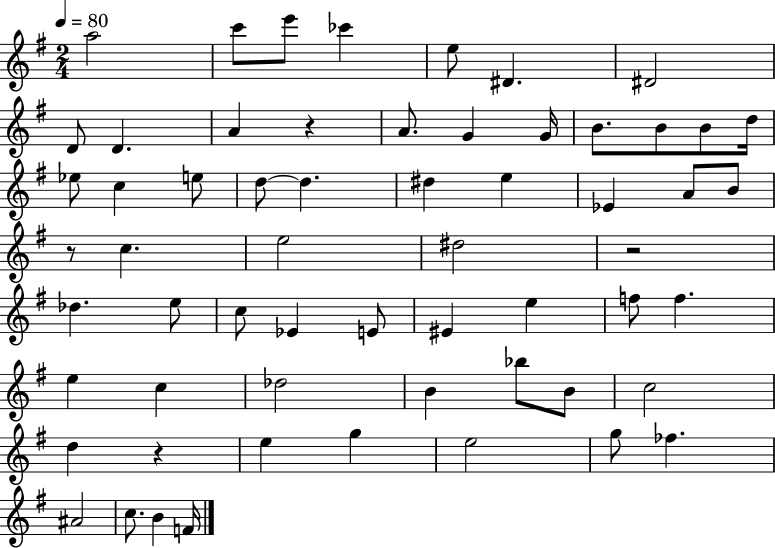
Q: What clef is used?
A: treble